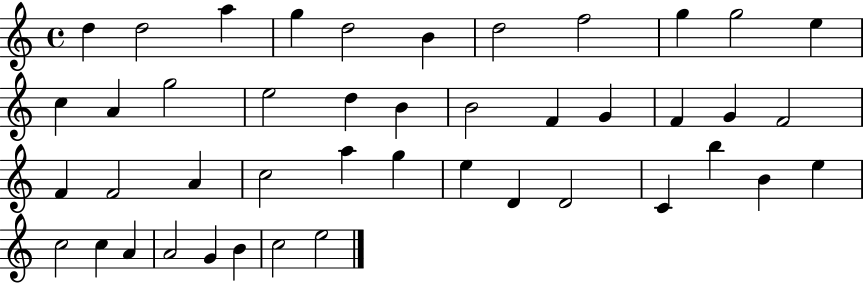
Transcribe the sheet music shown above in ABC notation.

X:1
T:
M:C
L:1/8
K:C
d2 d4 a2 | g2 d4 B2 | d4 f4 | g2 g4 e2 |
c2 A2 g4 | e4 d2 B2 | B4 F2 G2 | F2 G2 F4 |
F2 F4 A2 | c4 a2 g2 | e2 D2 D4 | C2 b2 B2 e2 |
c4 c2 A2 | A4 G2 B2 | c4 e4 |]